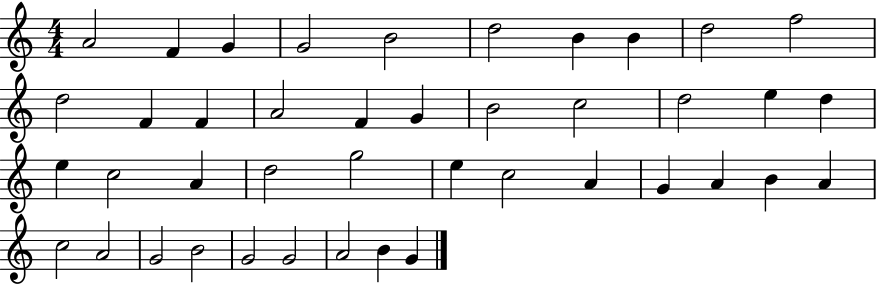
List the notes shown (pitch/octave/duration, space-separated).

A4/h F4/q G4/q G4/h B4/h D5/h B4/q B4/q D5/h F5/h D5/h F4/q F4/q A4/h F4/q G4/q B4/h C5/h D5/h E5/q D5/q E5/q C5/h A4/q D5/h G5/h E5/q C5/h A4/q G4/q A4/q B4/q A4/q C5/h A4/h G4/h B4/h G4/h G4/h A4/h B4/q G4/q